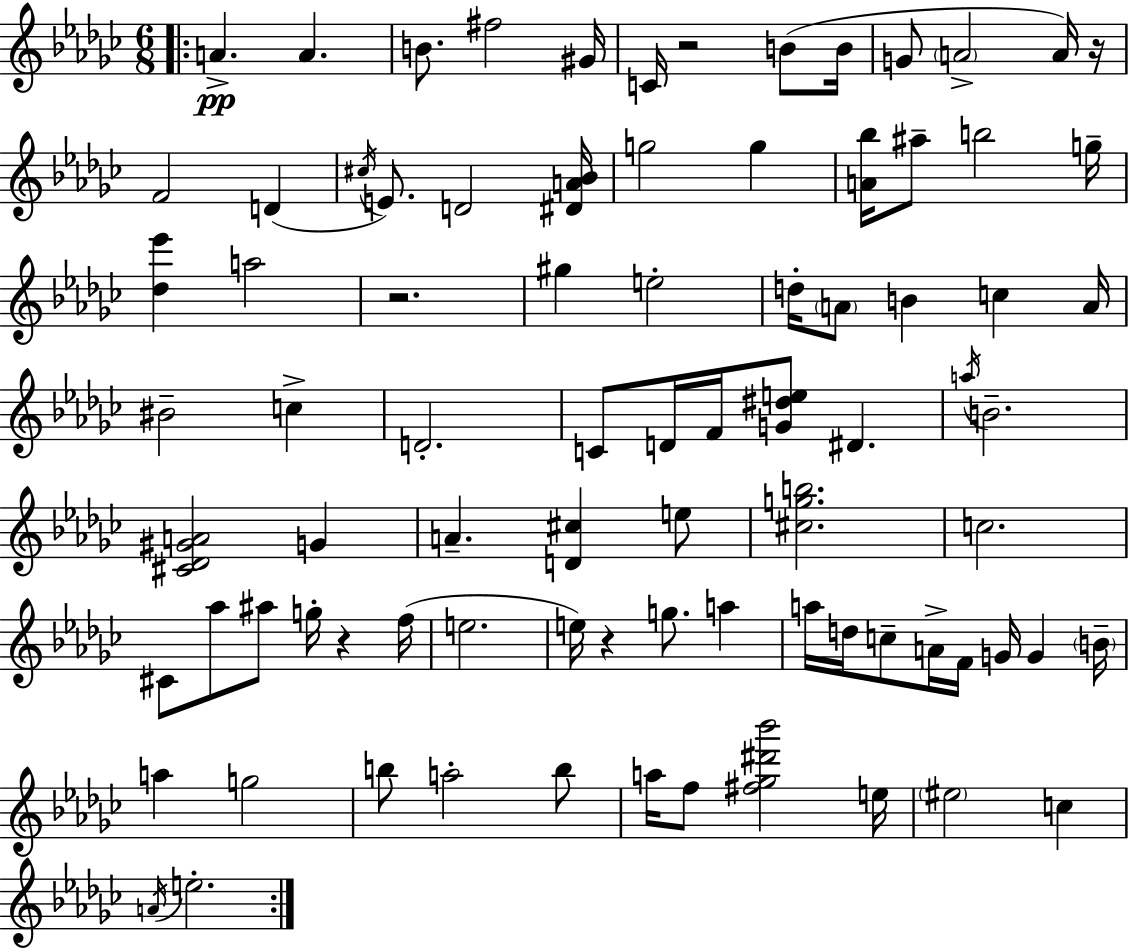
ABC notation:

X:1
T:
M:6/8
L:1/8
K:Ebm
|: !pp!!accent!=A3 =A3 | =B3/2 ^f4 ^G/2 | =C/2 z4 (=B =B/2 | =G !accent!=A4 =A/2) z/2 |
F4 (=D2 | {/^c/2} =E3/2) =D4 [^D=AB]/2 | =g4 =g2 | [=Ab]/2 !tenuto!^a =b4 !tenuto!=g/2 |
[de']2 =a4 | z6 | ^g2 .=e4 | .=d/2 =A =B2 =c2 =A/2 |
!tenuto!^B4 !accent!=c2 | .=D6 | =C =D/2 F/2 [=G^d=e] ^D3 | {/=a/2} !tenuto!=B6 |
[^CD^G=A]4 =G2 | !tenuto!=A3 [=D^c]2 =e | [^c=g=b]6 | =c6 |
^C a ^a .=g/2 z2 (f/2 | =e6 | =e/2) z2 =g3/2 =a2 | =a/2 =d/2 !tenuto!=c !accent!=A/2 F/2 =G/2 =G2 !tenuto!=B/2 |
=a2 =g4 | =b .=a4 =b | =a/2 f [^fg^d'b']4 =e/2 | ^e4 =c2 |
{/=A/2} .=e6 :|